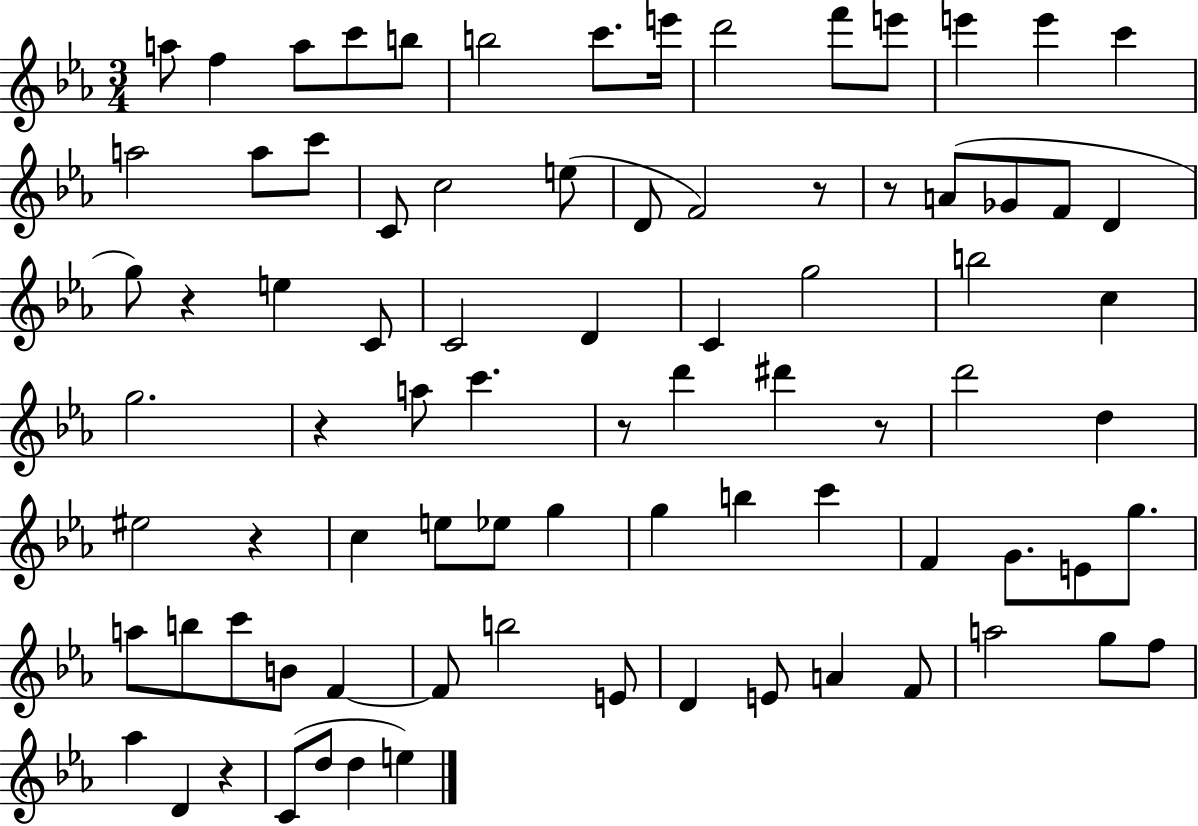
X:1
T:
M:3/4
L:1/8
K:Eb
=a f2 =a c' =b | =b4 c'3/2 =e'/2 | d'4 f' =e' | =e'2 =e'2 c'2 |
=a4 =a c' | C c4 (=e | D F4) z | z (=A _G F D2 |
g) z2 =e2 C | C4 D2 | C2 g4 | =b4 c2 |
g6 | z2 =a c'3 | z d'2 ^d'2 z | d'4 d2 |
^e4 z2 | c2 =e _e g2 | g2 =b2 c'2 | F2 G3/2 =E g3/2 |
=a =b c' =B F2- | F =b4 =E | D2 =E =A2 F | =a4 g f |
a2 D2 z2 | (C d d2 =e2) |]